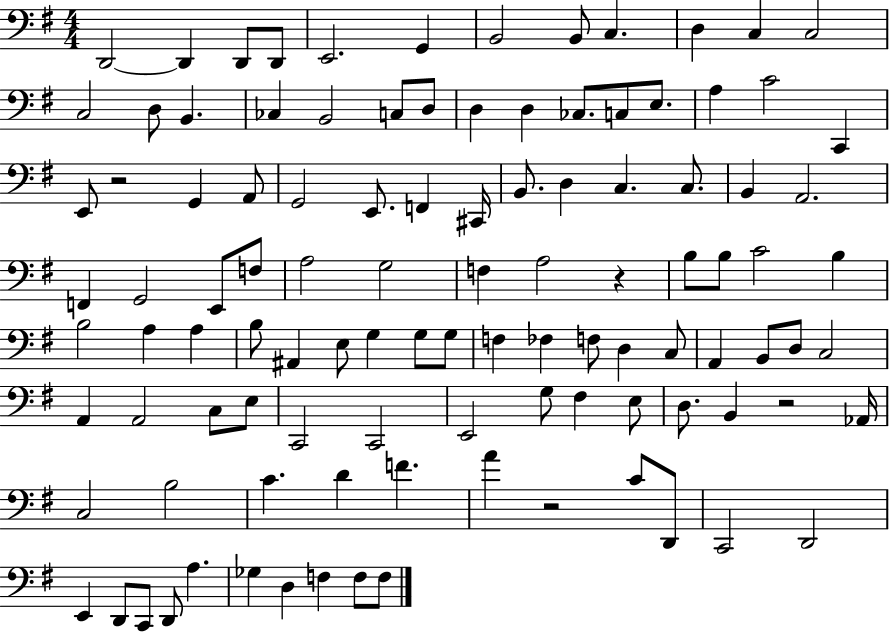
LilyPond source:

{
  \clef bass
  \numericTimeSignature
  \time 4/4
  \key g \major
  d,2~ d,4 d,8 d,8 | e,2. g,4 | b,2 b,8 c4. | d4 c4 c2 | \break c2 d8 b,4. | ces4 b,2 c8 d8 | d4 d4 ces8. c8 e8. | a4 c'2 c,4 | \break e,8 r2 g,4 a,8 | g,2 e,8. f,4 cis,16 | b,8. d4 c4. c8. | b,4 a,2. | \break f,4 g,2 e,8 f8 | a2 g2 | f4 a2 r4 | b8 b8 c'2 b4 | \break b2 a4 a4 | b8 ais,4 e8 g4 g8 g8 | f4 fes4 f8 d4 c8 | a,4 b,8 d8 c2 | \break a,4 a,2 c8 e8 | c,2 c,2 | e,2 g8 fis4 e8 | d8. b,4 r2 aes,16 | \break c2 b2 | c'4. d'4 f'4. | a'4 r2 c'8 d,8 | c,2 d,2 | \break e,4 d,8 c,8 d,8 a4. | ges4 d4 f4 f8 f8 | \bar "|."
}